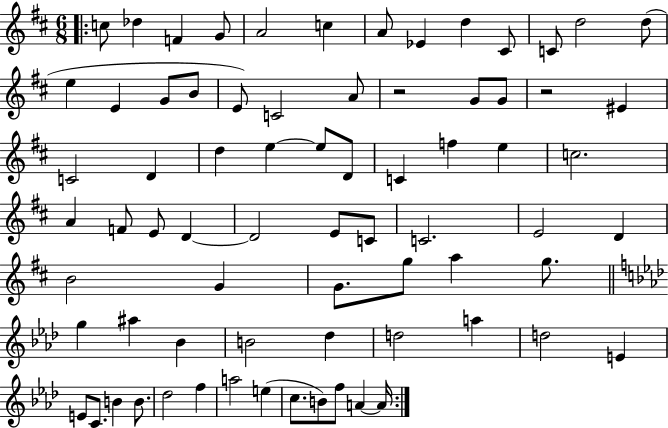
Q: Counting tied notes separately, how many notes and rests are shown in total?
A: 73